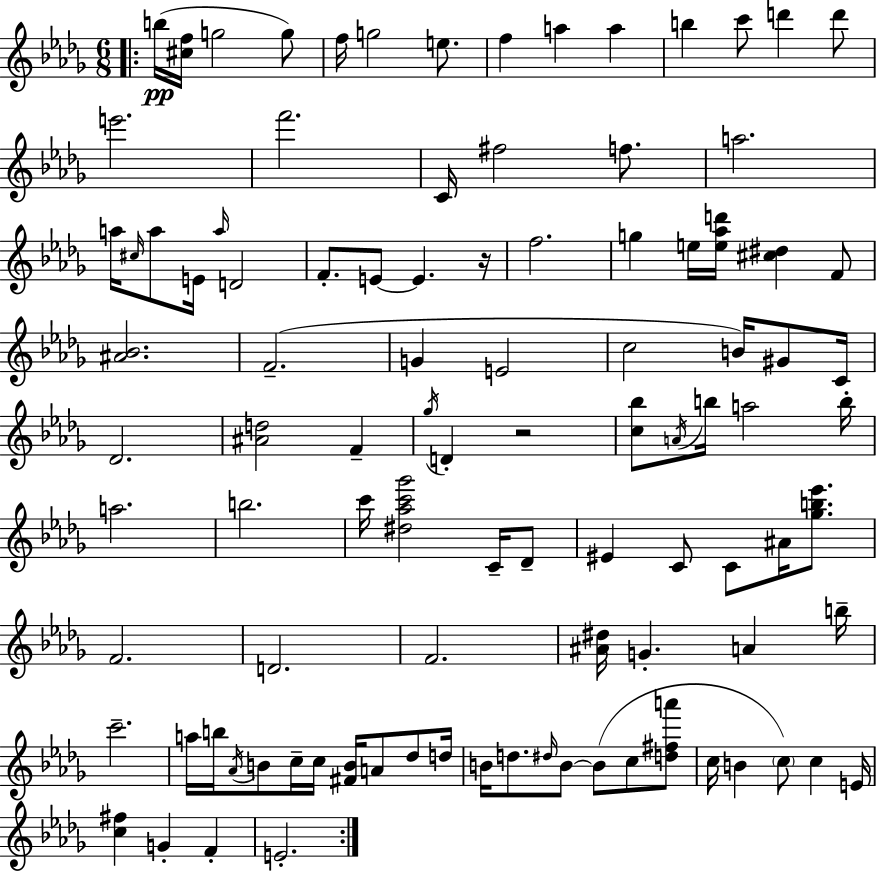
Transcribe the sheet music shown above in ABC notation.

X:1
T:
M:6/8
L:1/8
K:Bbm
|: (!pp!=b/2 [^cf]/2 =g4 =g) | f/2 =g4 =e3/2 | f2 =a2 =a2 | =b2 c' =d'2 =d' |
=e'6 | f'6 | C/2 ^f4 =f3/2 | =a6 |
=a/2 {^c/2} =a =E/2 {=a/2} =D4 | .F3/2 =E- =E3 z/2 | f6 | =g2 =e/2 [=ea=d']/2 [^c^d]2 F |
[^AB]6 | (!tenuto!F6 | =G2 =E4 | c4 =B/2) ^G C/2 |
D6 | [^A=d]4 !tenuto!F2 | {/g/2} .=D2 z4 | [cb] {/=A/2} =b/2 =a4 .=b/2 |
=a6 | =b6 | c'/2 [^dac'g']4 !tenuto!C/2 !tenuto!_D | ^E2 C C ^A/2 [g=b_e']3/2 |
F6 | =D6 | F6 | [^A^d]/2 .=G3 =A2 !tenuto!=b/2 |
!tenuto!c'6 | =a/2 =b/2 {/_A/2} =B !tenuto!c/2 c/2 [^F=B]/2 =A d =d/2 | =B/2 =d3/2 {^d/2} =B- (=B c [=d^f=a'] | c/2 =B2 c) c2 =E/2 |
[c^f]2 .=G2 .=F2 | .=E6 :|